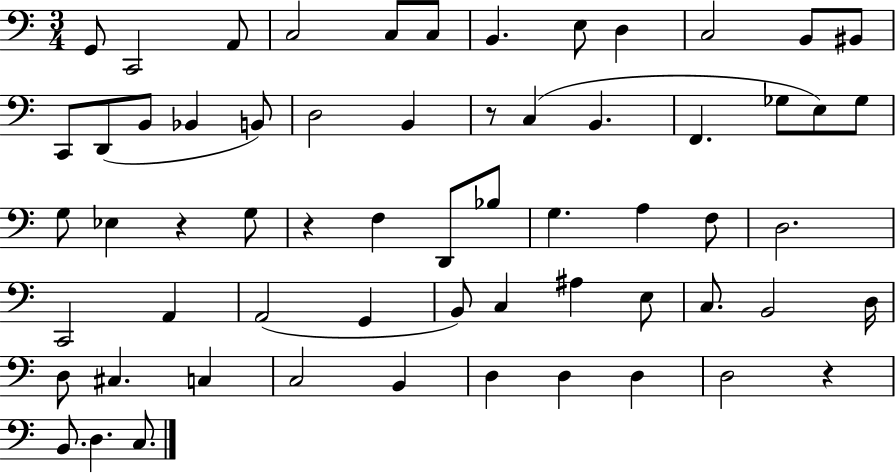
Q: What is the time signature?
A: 3/4